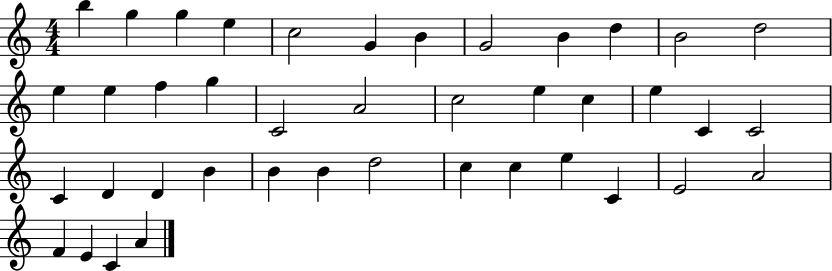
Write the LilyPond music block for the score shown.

{
  \clef treble
  \numericTimeSignature
  \time 4/4
  \key c \major
  b''4 g''4 g''4 e''4 | c''2 g'4 b'4 | g'2 b'4 d''4 | b'2 d''2 | \break e''4 e''4 f''4 g''4 | c'2 a'2 | c''2 e''4 c''4 | e''4 c'4 c'2 | \break c'4 d'4 d'4 b'4 | b'4 b'4 d''2 | c''4 c''4 e''4 c'4 | e'2 a'2 | \break f'4 e'4 c'4 a'4 | \bar "|."
}